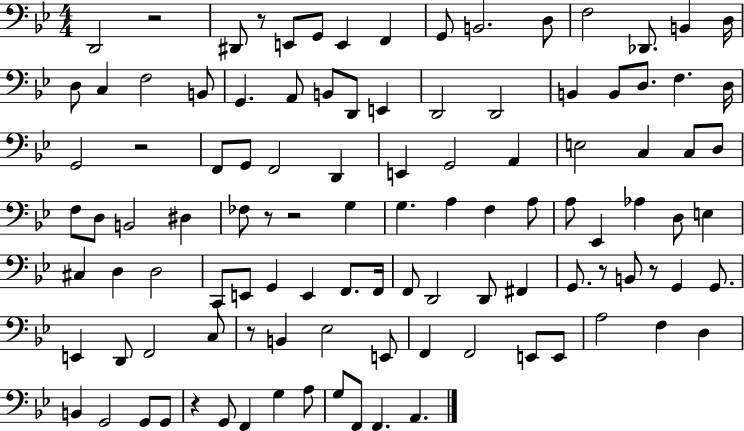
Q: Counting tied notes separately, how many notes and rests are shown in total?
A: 108